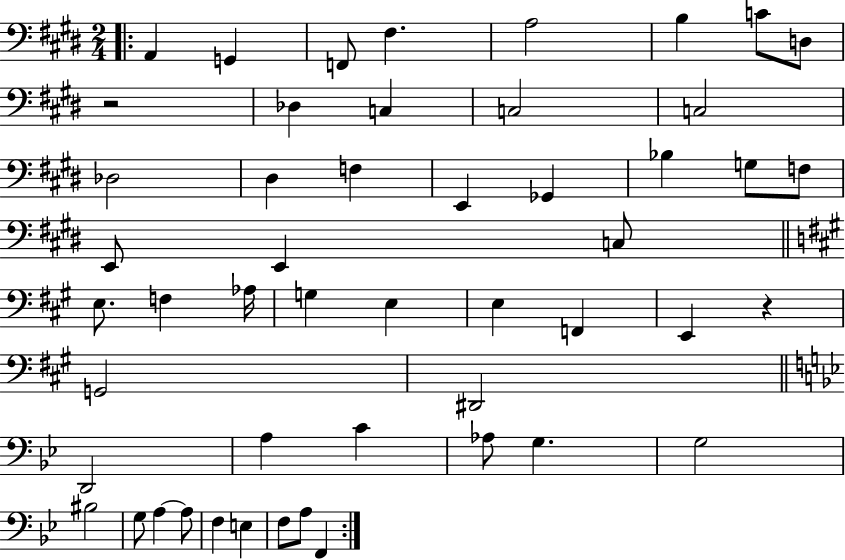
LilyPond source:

{
  \clef bass
  \numericTimeSignature
  \time 2/4
  \key e \major
  \repeat volta 2 { \bar ".|:" a,4 g,4 | f,8 fis4. | a2 | b4 c'8 d8 | \break r2 | des4 c4 | c2 | c2 | \break des2 | dis4 f4 | e,4 ges,4 | bes4 g8 f8 | \break e,8 e,4 c8 | \bar "||" \break \key a \major e8. f4 aes16 | g4 e4 | e4 f,4 | e,4 r4 | \break g,2 | dis,2 | \bar "||" \break \key bes \major d,2 | a4 c'4 | aes8 g4. | g2 | \break bis2 | g8 a4~ a8 | f4 e4 | f8 a8 f,4 | \break }
}